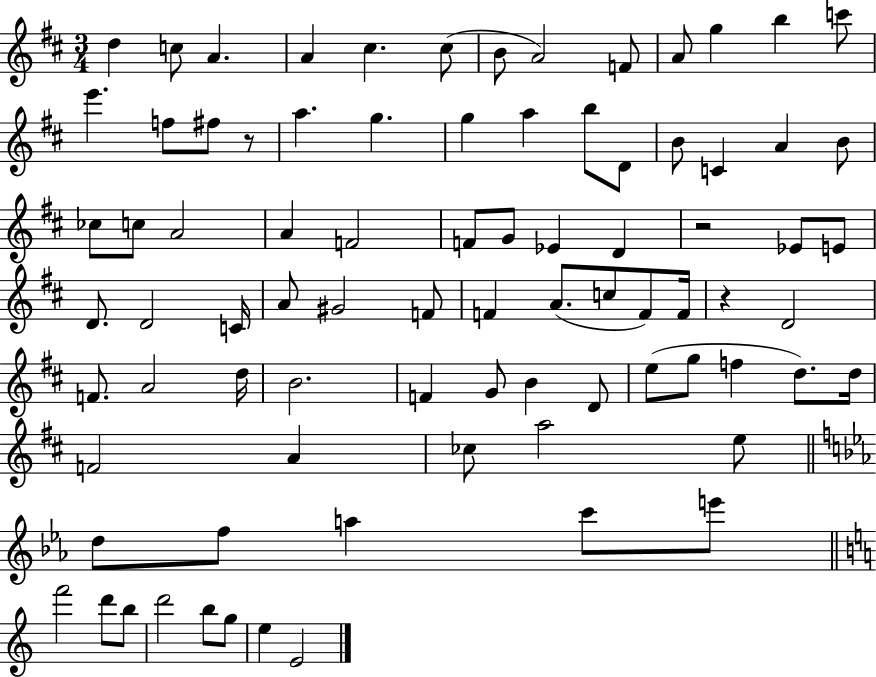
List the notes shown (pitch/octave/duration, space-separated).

D5/q C5/e A4/q. A4/q C#5/q. C#5/e B4/e A4/h F4/e A4/e G5/q B5/q C6/e E6/q. F5/e F#5/e R/e A5/q. G5/q. G5/q A5/q B5/e D4/e B4/e C4/q A4/q B4/e Cb5/e C5/e A4/h A4/q F4/h F4/e G4/e Eb4/q D4/q R/h Eb4/e E4/e D4/e. D4/h C4/s A4/e G#4/h F4/e F4/q A4/e. C5/e F4/e F4/s R/q D4/h F4/e. A4/h D5/s B4/h. F4/q G4/e B4/q D4/e E5/e G5/e F5/q D5/e. D5/s F4/h A4/q Cb5/e A5/h E5/e D5/e F5/e A5/q C6/e E6/e F6/h D6/e B5/e D6/h B5/e G5/e E5/q E4/h